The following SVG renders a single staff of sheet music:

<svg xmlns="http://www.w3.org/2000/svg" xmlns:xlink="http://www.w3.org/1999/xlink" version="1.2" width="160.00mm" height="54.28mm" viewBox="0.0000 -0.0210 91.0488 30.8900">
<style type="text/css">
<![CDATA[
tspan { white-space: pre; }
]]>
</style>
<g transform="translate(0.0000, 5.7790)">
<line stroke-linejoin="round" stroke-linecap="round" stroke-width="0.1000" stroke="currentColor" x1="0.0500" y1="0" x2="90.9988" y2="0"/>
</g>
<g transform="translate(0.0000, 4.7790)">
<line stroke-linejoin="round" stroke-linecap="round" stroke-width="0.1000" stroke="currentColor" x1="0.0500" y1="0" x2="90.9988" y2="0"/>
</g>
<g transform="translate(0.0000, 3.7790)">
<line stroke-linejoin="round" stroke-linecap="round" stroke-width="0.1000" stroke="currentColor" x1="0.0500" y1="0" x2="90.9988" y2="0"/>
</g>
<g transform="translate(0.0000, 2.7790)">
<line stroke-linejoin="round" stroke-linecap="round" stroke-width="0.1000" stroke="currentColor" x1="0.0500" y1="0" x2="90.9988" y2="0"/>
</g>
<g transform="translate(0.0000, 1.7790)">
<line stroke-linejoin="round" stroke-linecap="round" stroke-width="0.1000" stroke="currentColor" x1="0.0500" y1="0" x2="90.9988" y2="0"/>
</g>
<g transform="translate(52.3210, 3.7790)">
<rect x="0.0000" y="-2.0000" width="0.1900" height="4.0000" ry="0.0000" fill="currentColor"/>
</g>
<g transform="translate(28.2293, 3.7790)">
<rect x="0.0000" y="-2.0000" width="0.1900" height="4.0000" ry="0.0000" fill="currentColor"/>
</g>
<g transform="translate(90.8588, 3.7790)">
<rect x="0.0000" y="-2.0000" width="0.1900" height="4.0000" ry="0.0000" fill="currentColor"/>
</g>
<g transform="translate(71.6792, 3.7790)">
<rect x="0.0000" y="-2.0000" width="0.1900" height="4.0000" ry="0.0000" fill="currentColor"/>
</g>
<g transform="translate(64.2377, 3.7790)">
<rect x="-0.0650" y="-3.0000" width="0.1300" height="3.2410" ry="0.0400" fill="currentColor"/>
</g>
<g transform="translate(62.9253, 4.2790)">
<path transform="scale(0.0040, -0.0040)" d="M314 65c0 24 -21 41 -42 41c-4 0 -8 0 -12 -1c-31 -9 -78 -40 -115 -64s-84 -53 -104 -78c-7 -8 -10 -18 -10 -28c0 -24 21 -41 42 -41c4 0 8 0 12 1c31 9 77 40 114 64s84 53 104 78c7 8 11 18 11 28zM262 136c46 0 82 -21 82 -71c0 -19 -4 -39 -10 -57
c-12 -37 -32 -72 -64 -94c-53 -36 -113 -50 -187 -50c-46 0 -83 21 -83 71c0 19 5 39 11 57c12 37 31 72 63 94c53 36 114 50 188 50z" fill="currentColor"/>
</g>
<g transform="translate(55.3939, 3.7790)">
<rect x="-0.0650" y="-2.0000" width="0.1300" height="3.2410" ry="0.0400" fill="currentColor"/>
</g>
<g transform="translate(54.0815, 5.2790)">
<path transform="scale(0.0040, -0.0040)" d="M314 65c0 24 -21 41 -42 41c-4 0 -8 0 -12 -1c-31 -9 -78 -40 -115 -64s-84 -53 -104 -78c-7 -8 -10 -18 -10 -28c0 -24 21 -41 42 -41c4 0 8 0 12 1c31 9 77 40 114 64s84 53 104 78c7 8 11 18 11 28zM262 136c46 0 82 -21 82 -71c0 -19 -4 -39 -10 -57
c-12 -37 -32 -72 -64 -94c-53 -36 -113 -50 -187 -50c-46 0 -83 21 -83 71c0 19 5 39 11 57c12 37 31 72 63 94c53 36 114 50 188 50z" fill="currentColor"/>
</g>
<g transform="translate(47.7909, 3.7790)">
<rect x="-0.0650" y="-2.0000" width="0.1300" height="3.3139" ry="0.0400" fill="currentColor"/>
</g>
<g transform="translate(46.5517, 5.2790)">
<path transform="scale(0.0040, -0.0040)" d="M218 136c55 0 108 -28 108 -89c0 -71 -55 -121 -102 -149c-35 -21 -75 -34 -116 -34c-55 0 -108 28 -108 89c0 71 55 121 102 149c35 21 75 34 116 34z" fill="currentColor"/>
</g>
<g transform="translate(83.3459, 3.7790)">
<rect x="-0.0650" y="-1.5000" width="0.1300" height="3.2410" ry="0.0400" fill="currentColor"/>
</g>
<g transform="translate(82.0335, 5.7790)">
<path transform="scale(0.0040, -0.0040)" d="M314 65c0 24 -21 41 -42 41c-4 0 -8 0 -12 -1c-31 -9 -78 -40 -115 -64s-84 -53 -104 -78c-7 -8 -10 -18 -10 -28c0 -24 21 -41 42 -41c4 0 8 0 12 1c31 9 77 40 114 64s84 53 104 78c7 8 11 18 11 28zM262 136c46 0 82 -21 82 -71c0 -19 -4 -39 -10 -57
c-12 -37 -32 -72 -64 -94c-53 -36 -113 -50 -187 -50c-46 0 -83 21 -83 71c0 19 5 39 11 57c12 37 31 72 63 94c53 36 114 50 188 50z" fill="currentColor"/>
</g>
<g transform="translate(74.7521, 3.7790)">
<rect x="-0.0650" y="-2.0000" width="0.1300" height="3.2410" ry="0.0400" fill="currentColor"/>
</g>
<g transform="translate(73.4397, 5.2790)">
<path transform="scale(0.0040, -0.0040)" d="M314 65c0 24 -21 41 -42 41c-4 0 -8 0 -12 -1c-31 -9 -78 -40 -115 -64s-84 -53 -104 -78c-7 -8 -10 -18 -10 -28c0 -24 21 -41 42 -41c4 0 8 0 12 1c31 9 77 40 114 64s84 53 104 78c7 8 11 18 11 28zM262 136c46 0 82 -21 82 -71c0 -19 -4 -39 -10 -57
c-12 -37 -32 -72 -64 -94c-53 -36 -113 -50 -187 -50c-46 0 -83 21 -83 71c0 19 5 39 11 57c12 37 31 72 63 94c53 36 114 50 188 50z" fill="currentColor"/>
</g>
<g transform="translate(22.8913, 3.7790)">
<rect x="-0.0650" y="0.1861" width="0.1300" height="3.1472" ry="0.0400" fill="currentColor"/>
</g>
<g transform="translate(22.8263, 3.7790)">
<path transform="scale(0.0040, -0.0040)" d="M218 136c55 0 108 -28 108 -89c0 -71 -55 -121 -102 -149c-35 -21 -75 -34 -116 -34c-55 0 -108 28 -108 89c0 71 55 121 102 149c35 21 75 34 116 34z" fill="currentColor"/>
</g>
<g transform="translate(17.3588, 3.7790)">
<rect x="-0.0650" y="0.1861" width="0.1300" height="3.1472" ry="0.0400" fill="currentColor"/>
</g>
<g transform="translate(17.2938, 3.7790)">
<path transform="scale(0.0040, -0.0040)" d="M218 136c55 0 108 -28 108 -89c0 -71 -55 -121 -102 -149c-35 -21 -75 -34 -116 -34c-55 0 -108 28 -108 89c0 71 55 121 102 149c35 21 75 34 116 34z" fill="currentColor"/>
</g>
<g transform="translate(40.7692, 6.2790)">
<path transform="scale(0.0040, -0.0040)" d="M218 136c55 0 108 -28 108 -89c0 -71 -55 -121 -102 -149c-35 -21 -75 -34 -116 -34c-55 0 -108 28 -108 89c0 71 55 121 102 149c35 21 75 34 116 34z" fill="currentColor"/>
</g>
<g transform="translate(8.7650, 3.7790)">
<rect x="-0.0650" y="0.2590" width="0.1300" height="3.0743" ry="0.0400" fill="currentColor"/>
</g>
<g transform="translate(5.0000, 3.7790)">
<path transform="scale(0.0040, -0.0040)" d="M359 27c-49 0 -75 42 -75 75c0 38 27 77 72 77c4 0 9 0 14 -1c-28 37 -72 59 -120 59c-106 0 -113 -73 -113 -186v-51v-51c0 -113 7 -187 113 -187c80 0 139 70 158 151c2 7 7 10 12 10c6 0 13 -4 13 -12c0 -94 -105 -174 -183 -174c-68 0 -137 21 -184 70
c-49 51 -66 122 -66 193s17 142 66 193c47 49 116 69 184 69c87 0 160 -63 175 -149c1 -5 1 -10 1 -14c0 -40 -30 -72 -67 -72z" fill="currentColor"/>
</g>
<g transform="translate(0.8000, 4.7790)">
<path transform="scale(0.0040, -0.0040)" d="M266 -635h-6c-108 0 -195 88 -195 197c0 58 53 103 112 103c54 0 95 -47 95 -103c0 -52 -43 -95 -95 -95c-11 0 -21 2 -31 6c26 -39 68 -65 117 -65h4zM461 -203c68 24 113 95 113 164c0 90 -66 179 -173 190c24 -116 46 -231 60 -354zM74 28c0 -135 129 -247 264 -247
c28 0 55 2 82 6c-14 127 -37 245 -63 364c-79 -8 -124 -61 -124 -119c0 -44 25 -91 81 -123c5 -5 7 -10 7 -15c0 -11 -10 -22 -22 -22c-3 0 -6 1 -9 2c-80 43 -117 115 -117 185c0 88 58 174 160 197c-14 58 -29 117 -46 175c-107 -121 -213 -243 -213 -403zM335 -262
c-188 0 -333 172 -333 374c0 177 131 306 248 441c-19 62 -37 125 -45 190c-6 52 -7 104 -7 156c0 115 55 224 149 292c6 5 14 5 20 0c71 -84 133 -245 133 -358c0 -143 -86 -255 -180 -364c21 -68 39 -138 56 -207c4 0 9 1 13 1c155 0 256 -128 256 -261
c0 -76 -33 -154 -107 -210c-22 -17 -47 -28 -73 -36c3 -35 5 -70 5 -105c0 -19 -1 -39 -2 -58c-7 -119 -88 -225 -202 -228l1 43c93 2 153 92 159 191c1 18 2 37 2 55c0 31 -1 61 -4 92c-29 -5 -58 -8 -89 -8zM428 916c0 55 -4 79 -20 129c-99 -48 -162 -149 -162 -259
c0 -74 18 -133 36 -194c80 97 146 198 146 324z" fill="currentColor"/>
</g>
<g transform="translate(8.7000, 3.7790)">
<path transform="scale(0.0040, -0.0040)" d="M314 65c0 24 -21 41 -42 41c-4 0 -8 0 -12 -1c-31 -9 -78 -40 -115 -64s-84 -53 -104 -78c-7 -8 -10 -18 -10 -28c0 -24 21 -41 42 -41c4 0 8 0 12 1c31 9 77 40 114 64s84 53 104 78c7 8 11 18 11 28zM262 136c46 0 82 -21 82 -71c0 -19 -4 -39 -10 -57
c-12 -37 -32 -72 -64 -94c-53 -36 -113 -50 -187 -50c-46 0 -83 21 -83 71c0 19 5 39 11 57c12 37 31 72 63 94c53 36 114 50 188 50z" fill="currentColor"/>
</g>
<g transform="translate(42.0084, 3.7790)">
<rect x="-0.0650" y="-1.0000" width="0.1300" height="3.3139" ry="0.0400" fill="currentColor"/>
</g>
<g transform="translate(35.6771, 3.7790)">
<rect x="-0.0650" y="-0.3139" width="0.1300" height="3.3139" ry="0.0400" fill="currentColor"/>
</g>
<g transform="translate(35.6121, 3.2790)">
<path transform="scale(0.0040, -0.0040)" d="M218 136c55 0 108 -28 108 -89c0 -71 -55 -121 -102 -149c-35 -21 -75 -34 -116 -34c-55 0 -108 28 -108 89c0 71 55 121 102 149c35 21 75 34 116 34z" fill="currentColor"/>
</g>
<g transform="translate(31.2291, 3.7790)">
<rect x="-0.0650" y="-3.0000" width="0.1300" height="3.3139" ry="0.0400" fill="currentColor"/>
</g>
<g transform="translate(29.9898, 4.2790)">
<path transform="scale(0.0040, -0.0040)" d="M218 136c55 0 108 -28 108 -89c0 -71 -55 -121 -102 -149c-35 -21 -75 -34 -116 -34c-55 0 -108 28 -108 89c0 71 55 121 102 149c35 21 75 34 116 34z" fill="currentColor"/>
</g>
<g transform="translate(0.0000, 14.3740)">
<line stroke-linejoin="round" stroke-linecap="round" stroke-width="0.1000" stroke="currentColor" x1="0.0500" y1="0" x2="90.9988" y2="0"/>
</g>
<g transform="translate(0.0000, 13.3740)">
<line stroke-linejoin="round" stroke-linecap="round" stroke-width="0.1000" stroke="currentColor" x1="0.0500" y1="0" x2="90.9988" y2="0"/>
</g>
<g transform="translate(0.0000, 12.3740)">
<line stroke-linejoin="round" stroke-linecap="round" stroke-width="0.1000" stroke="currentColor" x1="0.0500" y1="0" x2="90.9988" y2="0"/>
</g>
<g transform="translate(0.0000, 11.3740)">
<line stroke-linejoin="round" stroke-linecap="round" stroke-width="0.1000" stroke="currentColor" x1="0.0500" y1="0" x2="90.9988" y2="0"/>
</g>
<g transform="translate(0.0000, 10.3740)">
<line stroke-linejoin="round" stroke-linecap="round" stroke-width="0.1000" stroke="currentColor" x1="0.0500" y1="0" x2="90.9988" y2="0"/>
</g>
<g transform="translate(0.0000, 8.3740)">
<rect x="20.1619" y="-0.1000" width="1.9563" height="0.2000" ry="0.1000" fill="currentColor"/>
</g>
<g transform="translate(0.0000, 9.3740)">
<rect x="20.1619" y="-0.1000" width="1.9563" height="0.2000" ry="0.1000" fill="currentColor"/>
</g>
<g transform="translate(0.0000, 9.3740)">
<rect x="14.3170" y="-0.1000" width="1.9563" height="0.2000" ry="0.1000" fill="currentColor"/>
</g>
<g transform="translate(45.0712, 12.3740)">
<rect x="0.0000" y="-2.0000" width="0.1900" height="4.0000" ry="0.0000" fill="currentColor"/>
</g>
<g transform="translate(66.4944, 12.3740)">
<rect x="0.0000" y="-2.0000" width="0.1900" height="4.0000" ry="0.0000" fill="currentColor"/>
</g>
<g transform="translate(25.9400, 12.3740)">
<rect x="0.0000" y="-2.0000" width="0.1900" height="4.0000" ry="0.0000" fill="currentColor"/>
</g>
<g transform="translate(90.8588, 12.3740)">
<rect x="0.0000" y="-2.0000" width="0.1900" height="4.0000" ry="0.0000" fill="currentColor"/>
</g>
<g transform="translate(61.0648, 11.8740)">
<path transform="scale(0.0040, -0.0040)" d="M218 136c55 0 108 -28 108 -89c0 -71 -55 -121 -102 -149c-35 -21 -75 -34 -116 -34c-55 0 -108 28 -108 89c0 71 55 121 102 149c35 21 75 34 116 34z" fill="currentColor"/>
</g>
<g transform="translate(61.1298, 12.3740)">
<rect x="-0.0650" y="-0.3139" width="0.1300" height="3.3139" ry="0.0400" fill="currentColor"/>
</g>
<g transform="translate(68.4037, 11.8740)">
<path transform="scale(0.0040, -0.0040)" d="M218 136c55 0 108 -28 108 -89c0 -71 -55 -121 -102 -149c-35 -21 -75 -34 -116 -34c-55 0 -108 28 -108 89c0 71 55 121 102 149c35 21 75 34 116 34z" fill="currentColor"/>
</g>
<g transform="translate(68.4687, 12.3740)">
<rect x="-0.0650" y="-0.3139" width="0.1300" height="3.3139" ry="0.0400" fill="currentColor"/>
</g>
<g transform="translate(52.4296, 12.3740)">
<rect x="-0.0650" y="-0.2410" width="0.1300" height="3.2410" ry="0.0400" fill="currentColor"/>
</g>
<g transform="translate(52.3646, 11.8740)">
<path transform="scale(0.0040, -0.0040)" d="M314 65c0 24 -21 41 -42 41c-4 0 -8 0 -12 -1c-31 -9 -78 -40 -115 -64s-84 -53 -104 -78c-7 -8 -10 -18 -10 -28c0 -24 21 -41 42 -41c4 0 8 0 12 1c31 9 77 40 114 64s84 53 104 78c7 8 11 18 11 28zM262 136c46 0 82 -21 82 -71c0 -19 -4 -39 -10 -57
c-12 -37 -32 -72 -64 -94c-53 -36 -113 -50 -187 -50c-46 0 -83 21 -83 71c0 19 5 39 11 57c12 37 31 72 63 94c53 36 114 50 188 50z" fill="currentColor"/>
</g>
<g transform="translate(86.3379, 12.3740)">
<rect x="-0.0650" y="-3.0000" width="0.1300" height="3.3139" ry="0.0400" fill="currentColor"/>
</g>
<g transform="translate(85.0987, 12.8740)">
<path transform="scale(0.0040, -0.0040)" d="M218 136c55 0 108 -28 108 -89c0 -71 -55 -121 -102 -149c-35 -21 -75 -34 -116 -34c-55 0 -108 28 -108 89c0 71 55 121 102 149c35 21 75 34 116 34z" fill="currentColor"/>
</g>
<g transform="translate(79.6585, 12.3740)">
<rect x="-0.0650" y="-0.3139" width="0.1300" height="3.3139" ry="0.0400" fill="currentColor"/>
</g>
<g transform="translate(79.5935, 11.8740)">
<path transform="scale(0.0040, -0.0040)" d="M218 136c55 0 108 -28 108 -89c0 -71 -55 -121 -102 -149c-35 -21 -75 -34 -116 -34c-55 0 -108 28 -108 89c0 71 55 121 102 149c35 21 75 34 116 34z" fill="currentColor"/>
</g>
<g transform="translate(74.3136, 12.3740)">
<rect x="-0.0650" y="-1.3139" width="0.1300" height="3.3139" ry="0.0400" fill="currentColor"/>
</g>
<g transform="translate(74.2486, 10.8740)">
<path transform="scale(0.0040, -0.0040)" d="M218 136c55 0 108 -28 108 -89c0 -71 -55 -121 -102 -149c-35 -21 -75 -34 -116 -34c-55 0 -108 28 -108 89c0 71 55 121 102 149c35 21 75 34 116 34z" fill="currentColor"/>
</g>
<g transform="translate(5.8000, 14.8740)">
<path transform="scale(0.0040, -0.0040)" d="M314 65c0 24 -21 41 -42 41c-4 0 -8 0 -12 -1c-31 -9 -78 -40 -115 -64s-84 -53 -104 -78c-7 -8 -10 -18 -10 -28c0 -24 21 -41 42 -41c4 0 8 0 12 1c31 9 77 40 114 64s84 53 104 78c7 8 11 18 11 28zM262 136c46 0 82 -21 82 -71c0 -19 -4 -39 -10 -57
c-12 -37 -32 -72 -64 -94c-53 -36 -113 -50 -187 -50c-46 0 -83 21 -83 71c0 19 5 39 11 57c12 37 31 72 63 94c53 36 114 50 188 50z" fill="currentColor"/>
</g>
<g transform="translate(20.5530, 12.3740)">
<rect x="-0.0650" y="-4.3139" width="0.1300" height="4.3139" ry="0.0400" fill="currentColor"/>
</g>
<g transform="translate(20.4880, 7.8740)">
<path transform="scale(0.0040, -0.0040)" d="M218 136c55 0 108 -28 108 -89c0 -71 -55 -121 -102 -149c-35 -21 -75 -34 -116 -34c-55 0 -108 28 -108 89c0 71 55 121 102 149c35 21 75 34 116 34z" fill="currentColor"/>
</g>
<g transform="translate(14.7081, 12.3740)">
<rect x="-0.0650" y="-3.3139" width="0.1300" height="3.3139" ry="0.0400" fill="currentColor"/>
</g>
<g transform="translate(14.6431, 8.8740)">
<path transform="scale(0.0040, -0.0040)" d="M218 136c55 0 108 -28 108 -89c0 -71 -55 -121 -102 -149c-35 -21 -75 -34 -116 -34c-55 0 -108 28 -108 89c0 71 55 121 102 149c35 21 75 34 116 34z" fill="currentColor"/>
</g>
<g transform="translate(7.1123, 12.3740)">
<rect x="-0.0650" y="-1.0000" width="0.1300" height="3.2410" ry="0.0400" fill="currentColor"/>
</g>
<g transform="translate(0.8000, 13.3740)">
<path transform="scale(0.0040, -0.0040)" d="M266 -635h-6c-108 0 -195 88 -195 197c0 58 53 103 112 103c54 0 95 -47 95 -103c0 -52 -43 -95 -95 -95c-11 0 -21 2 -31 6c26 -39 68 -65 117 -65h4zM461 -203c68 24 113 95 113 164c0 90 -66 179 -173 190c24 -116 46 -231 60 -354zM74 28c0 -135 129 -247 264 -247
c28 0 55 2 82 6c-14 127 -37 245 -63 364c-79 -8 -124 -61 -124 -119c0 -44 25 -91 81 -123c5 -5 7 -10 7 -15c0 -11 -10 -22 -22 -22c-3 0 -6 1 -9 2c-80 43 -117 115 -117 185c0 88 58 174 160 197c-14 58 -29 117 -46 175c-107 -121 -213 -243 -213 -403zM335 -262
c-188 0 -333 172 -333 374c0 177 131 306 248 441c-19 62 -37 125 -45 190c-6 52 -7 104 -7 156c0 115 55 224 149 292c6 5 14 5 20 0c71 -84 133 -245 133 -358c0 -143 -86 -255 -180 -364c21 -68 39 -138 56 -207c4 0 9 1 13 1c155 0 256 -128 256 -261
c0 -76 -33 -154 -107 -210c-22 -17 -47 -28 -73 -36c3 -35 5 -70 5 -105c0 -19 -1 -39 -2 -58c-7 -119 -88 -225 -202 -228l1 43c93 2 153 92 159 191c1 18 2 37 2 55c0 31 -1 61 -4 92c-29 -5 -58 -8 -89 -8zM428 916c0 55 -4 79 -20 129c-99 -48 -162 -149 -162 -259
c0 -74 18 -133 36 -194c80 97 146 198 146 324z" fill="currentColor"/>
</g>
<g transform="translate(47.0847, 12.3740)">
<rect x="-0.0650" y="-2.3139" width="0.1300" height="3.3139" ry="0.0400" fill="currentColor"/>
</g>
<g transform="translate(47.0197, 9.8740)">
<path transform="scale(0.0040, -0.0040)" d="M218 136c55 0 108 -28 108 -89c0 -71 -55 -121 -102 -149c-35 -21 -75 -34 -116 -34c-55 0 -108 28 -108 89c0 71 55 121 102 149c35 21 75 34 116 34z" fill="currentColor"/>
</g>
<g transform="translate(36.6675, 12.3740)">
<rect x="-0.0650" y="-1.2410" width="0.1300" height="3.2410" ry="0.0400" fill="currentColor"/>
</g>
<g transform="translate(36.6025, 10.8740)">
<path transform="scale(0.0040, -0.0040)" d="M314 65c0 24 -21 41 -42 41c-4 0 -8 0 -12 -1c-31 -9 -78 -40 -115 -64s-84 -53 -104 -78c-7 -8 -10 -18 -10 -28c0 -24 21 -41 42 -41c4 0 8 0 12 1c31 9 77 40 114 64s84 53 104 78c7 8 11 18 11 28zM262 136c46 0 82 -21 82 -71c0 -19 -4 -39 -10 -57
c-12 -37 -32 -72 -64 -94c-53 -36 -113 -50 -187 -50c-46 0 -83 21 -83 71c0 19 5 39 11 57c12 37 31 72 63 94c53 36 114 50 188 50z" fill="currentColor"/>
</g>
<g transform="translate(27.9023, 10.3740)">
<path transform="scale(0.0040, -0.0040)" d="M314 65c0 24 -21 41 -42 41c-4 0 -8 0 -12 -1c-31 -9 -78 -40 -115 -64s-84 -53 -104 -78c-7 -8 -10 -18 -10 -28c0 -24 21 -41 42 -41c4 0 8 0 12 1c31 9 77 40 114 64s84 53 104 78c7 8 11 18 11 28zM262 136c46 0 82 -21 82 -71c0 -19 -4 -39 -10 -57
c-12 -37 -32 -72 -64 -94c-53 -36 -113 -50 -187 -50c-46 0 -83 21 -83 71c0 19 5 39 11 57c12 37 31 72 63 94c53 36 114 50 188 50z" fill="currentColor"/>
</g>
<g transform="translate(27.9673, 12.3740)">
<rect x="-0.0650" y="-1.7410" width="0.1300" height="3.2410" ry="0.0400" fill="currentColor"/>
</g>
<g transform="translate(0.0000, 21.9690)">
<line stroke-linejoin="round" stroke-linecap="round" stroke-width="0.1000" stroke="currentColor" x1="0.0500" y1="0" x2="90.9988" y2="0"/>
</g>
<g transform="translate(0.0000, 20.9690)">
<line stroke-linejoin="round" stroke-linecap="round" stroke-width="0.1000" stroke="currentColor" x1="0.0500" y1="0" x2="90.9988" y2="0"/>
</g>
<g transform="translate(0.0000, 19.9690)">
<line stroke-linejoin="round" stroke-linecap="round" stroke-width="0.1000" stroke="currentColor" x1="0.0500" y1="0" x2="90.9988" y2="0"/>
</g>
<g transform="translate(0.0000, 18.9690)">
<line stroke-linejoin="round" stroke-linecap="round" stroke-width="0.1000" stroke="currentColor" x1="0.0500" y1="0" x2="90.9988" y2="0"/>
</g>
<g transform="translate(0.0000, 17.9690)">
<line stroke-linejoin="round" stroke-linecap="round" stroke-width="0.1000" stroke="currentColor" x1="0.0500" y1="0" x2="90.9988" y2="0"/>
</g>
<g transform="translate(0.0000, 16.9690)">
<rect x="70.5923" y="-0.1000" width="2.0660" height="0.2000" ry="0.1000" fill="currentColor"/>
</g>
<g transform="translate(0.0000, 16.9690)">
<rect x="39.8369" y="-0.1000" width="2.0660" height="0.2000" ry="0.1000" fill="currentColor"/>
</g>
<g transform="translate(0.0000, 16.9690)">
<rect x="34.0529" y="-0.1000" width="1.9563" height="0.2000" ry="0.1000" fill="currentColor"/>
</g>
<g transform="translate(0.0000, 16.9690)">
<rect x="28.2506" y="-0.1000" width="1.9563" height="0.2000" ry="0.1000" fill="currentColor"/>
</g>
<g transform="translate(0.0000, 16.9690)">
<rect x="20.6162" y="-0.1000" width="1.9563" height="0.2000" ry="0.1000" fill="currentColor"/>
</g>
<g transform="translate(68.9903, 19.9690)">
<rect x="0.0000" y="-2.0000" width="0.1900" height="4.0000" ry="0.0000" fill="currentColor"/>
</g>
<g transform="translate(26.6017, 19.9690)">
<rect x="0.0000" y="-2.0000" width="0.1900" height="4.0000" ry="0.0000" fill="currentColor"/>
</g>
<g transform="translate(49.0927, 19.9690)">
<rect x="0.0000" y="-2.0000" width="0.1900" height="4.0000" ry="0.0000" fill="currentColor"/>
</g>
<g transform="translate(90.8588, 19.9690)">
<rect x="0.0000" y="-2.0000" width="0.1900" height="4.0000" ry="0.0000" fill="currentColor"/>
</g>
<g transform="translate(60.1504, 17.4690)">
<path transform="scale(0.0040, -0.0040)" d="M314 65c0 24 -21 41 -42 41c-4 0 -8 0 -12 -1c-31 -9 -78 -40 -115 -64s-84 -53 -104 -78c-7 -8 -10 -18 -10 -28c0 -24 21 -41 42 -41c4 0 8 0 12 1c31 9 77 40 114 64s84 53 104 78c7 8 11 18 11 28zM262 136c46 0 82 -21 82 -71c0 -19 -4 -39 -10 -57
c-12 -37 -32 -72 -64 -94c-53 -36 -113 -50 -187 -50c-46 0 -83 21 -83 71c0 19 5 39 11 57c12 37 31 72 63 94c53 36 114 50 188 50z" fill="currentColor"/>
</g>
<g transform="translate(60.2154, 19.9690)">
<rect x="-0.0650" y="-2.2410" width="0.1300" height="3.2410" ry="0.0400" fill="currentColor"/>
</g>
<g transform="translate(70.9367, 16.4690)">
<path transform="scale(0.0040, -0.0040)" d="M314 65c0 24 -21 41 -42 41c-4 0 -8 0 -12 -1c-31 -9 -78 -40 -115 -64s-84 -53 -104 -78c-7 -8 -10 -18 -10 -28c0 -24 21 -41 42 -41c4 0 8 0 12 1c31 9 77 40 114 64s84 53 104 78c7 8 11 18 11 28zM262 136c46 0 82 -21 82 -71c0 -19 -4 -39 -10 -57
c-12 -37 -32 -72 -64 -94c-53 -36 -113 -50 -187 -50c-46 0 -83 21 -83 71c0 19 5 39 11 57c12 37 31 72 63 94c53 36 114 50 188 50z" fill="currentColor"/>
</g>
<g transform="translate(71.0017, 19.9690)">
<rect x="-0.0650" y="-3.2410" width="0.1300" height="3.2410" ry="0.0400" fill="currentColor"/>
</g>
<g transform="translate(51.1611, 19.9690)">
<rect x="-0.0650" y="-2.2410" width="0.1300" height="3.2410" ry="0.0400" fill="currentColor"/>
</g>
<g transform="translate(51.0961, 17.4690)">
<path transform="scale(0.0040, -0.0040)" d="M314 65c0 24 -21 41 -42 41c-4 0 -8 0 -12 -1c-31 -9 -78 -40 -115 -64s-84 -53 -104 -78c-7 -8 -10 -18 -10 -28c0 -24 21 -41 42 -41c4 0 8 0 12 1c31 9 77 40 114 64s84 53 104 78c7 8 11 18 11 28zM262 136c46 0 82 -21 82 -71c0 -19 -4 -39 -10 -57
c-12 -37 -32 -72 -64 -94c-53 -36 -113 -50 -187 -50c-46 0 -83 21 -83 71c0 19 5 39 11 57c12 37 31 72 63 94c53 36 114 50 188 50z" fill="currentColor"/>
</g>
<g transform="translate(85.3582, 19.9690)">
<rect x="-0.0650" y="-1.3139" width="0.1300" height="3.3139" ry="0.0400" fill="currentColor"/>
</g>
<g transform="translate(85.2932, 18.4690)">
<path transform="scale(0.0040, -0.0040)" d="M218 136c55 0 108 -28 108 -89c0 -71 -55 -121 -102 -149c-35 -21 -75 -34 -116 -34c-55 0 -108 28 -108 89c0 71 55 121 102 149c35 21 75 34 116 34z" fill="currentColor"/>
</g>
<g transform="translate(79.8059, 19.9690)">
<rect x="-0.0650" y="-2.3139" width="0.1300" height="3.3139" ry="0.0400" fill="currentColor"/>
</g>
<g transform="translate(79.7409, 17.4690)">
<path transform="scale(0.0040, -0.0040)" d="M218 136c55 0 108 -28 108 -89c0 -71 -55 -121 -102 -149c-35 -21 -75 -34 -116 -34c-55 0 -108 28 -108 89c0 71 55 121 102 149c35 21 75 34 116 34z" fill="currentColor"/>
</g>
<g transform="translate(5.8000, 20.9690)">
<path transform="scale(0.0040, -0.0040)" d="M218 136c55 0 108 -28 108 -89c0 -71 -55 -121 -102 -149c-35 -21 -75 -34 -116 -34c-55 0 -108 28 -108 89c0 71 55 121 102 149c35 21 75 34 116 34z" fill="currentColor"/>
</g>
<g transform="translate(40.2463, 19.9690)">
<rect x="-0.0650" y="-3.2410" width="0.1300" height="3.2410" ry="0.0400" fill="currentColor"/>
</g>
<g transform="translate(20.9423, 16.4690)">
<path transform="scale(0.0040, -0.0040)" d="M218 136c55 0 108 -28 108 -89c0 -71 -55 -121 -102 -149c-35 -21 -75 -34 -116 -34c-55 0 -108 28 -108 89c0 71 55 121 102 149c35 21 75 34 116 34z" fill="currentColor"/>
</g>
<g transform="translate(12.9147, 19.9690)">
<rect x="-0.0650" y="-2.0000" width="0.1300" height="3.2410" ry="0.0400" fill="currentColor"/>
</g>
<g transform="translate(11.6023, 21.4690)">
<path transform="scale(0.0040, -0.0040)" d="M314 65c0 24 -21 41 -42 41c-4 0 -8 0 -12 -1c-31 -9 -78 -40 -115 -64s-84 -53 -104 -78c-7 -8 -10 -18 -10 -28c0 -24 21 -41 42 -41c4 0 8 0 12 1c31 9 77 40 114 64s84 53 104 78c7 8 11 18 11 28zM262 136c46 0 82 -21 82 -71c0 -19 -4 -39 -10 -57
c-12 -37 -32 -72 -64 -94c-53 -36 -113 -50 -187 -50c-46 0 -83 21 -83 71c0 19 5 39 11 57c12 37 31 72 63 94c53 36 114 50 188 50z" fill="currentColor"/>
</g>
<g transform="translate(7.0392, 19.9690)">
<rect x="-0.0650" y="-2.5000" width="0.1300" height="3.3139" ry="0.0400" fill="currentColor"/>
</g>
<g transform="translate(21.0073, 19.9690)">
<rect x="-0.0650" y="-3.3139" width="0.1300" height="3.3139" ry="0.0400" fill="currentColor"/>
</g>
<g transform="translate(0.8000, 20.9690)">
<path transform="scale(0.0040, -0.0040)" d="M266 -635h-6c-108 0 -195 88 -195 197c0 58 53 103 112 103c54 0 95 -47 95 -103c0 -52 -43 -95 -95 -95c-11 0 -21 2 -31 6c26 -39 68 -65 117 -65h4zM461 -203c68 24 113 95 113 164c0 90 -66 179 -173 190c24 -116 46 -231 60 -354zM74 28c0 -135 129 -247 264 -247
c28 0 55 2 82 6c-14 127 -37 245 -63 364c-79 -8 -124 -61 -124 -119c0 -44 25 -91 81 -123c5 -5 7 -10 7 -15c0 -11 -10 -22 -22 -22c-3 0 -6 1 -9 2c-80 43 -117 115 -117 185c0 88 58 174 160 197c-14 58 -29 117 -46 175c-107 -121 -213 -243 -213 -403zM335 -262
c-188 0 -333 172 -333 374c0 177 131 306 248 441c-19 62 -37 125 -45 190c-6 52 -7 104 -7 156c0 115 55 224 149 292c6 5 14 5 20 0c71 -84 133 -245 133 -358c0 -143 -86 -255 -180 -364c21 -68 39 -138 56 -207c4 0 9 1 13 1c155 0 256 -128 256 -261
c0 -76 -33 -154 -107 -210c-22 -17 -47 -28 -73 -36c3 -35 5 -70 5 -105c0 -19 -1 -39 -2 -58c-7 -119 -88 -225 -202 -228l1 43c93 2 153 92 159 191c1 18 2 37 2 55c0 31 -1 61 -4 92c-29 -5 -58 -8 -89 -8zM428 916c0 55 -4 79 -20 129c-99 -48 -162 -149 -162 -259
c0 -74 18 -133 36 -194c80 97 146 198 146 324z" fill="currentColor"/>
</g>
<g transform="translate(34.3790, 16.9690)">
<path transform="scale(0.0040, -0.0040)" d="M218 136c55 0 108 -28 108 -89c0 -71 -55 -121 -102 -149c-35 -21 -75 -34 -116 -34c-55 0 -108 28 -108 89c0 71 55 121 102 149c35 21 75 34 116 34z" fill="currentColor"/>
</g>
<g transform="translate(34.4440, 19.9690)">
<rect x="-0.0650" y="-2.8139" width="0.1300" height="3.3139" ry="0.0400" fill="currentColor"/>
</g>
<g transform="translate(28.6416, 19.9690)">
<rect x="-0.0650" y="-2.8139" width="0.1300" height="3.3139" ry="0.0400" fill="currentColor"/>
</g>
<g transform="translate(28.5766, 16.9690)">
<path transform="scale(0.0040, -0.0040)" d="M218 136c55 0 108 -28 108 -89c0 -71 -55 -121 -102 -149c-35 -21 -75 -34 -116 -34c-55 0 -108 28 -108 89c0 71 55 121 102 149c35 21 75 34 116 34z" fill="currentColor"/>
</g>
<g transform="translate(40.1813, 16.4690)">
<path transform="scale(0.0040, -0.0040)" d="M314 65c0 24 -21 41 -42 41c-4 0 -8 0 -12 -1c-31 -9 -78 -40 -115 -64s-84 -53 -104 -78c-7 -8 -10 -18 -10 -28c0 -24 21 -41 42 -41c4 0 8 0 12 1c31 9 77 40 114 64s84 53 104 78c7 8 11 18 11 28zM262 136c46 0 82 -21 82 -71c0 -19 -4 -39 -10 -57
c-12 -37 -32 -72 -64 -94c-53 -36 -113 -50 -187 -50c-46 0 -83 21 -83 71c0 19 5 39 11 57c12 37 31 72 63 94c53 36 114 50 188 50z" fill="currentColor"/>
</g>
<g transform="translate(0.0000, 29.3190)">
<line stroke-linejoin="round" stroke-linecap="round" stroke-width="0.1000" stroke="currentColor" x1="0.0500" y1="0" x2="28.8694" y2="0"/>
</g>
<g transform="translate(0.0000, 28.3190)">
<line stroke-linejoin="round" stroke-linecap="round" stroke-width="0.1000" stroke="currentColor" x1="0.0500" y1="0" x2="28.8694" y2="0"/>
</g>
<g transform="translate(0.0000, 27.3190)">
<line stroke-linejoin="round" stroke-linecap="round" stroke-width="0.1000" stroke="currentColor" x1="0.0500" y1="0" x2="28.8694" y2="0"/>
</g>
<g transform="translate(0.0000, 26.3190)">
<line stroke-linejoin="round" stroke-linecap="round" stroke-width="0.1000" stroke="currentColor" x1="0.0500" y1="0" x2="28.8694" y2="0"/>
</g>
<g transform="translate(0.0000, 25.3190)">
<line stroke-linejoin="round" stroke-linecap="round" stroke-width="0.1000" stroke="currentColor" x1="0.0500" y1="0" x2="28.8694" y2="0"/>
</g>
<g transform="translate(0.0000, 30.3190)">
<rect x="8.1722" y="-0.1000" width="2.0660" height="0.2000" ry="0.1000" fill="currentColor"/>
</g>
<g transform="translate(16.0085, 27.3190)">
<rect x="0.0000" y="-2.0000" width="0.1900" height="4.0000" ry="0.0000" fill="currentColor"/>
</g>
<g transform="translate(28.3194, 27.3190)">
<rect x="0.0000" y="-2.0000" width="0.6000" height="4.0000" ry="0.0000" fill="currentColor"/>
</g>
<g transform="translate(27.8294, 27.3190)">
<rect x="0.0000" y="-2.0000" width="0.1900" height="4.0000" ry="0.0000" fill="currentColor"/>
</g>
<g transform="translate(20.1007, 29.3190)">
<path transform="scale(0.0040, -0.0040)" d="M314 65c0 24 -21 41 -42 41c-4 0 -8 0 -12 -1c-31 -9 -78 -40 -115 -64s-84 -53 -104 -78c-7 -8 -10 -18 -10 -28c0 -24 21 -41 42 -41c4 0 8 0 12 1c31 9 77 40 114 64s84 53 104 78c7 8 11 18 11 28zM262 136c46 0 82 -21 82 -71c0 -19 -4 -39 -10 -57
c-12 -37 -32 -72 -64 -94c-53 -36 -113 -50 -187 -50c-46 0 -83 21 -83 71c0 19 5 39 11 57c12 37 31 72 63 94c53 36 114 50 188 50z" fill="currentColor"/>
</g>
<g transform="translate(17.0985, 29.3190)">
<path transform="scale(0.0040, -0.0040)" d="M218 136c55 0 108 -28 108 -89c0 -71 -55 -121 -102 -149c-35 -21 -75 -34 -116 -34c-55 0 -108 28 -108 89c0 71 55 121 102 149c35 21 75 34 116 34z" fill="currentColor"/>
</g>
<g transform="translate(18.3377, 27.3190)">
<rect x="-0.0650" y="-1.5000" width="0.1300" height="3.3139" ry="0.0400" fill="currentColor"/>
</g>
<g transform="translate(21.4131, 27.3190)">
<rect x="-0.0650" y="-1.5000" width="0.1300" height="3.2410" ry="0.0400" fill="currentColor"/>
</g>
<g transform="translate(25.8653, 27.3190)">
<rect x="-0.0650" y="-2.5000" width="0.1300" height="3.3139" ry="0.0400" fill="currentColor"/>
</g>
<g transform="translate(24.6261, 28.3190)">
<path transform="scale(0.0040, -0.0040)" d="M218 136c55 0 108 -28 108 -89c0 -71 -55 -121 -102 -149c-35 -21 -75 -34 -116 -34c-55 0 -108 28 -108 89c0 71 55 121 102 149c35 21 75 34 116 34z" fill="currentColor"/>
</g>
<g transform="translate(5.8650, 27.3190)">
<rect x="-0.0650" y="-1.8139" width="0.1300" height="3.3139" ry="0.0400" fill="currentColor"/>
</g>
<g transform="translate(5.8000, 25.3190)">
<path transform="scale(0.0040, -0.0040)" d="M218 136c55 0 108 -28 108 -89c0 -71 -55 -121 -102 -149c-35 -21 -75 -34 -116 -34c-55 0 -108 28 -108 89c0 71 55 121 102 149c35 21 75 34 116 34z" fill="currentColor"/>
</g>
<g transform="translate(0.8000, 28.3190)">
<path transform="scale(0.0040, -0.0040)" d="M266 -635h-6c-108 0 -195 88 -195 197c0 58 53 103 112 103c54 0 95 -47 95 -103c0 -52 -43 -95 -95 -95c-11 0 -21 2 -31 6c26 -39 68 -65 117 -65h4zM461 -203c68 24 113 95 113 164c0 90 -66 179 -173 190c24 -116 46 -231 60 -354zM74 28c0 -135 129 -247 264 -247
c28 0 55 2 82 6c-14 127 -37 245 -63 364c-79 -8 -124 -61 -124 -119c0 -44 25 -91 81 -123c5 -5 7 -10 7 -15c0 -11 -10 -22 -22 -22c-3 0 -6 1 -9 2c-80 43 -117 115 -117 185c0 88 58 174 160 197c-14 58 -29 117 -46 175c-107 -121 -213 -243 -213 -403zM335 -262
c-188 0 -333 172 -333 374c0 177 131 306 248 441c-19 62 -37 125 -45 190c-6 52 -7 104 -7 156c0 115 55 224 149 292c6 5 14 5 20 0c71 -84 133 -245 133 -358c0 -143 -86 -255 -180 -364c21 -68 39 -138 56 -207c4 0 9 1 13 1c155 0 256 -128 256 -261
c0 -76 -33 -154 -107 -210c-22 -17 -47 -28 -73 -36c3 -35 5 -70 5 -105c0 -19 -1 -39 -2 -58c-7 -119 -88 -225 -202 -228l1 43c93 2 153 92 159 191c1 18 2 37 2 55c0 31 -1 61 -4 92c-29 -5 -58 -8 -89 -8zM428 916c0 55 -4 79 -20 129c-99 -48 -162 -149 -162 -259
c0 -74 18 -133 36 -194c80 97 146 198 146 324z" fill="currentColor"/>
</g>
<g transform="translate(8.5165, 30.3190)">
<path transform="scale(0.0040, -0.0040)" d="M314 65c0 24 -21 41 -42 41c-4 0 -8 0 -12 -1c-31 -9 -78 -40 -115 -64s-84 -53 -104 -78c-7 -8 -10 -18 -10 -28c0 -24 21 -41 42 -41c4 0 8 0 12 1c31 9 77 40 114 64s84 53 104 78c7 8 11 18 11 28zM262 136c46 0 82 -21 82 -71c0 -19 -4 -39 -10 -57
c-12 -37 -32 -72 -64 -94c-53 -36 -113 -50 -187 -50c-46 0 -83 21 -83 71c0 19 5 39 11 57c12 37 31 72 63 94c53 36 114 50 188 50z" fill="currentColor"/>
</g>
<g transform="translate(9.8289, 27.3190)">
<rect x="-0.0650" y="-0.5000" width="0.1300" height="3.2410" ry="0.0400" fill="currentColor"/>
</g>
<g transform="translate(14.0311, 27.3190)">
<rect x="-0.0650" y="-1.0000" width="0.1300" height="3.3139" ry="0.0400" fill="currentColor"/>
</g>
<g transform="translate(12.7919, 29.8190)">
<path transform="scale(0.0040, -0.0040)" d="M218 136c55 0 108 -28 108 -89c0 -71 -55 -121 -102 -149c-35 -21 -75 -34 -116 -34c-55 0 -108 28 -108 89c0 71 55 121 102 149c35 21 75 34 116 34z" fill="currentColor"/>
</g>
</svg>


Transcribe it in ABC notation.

X:1
T:
M:C
L:1/8
K:C
B4 B2 B2 | A2 c2 D2 F2 | F4 A4 | F4 E4 |
D4 b2 d'2 | f4 e4 | g2 c4 c2 | c2 e2 c2 A2 |
G2 F4 b2 | a2 a2 b4 | g4 g4 | b4 g2 e2 |
f2 C4 D2 | E2 E4 G2 |]